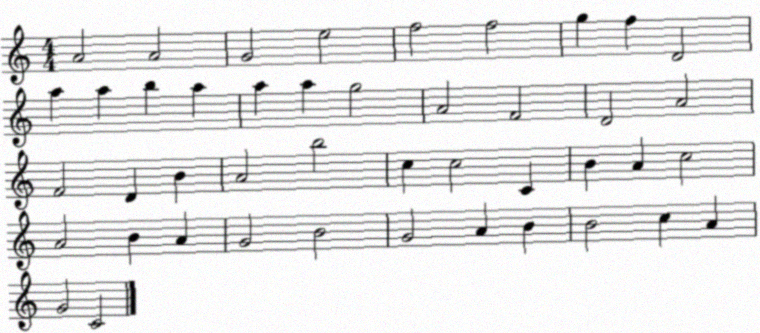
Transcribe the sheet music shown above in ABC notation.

X:1
T:
M:4/4
L:1/8
K:C
A4 A4 | G4 e4 | f4 f4 | g2 f2 D4 |
a2 a2 b2 a2 | a2 a2 g4 | A4 F4 | D4 A4 |
F4 D2 B2 | A4 b4 | c2 c4 C2 | B2 A2 c4 |
A4 B2 A2 | G4 B4 | G4 A2 B2 | B4 c2 A2 |
G4 C4 |]